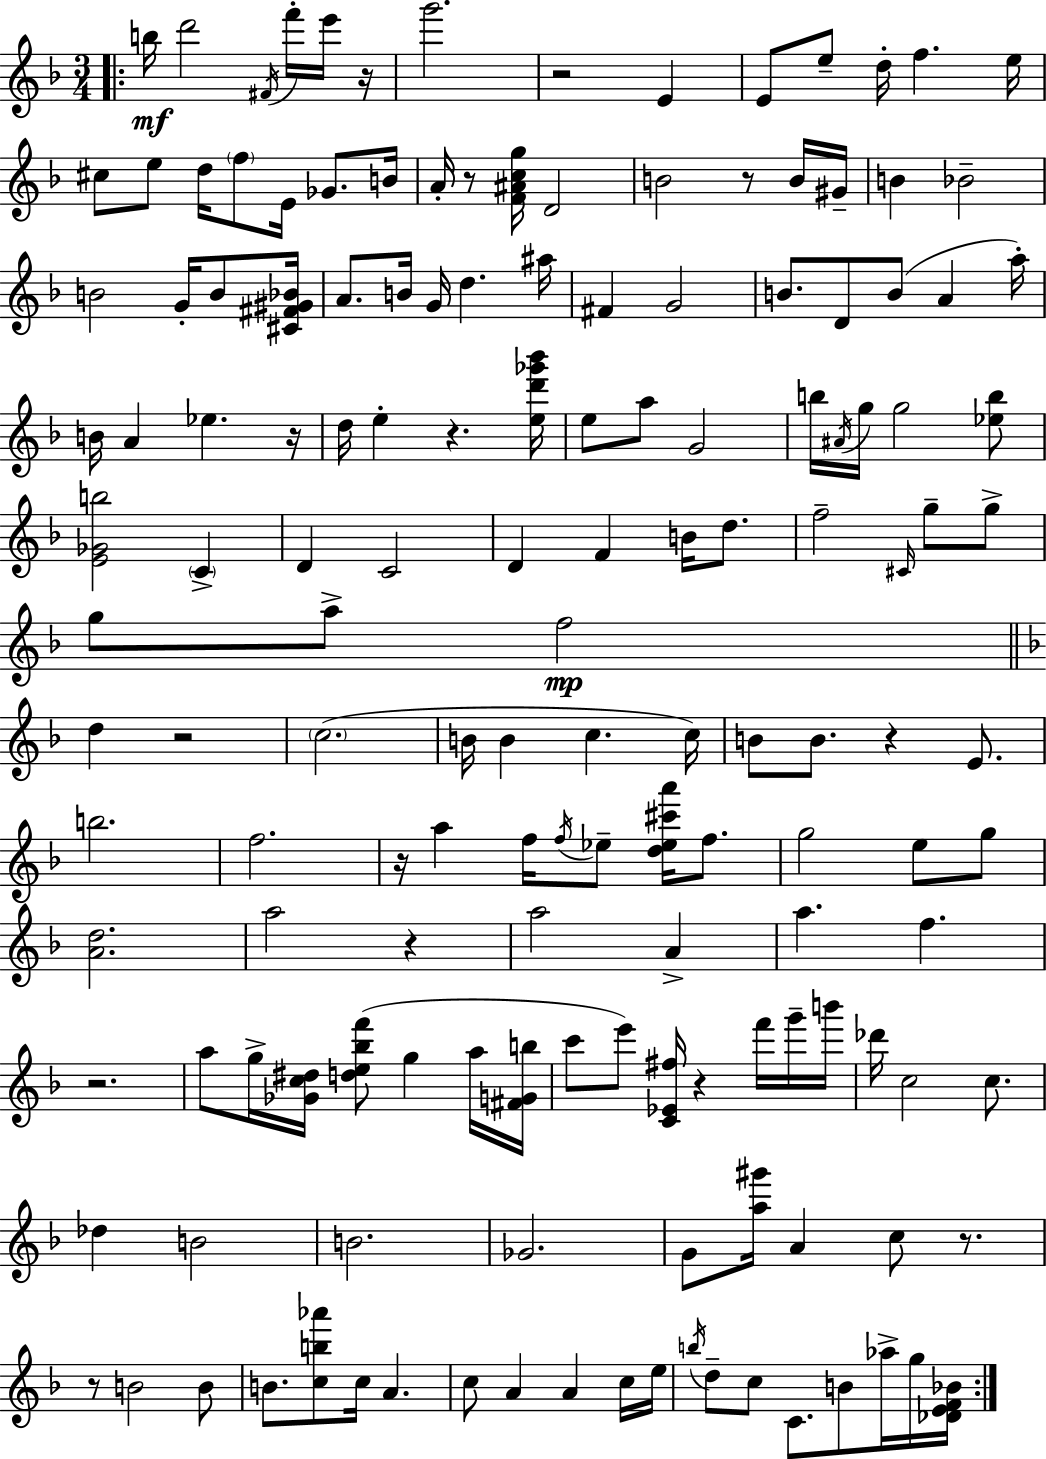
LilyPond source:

{
  \clef treble
  \numericTimeSignature
  \time 3/4
  \key d \minor
  \repeat volta 2 { \bar ".|:" b''16\mf d'''2 \acciaccatura { fis'16 } f'''16-. e'''16 r16 | g'''2. | r2 e'4 | e'8 e''8-- d''16-. f''4. e''16 | \break cis''8 e''8 d''16 \parenthesize f''8 e'16 ges'8. b'16 | a'16-. r8 <f' ais' c'' g''>16 d'2 | b'2 r8 b'16 gis'16-- | b'4 bes'2-- | \break b'2 g'16-. b'8 <cis' fis' gis' bes'>16 | a'8. b'16 g'16 d''4. ais''16 | fis'4 g'2 | b'8. d'8 b'8( a'4 a''16-.) | \break b'16 a'4 ees''4. r16 | d''16 e''4-. r4. <e'' d''' ges''' bes'''>16 | e''8 a''8 g'2 | b''16 \acciaccatura { ais'16 } g''16 g''2 <ees'' b''>8 | \break <e' ges' b''>2 \parenthesize c'4-> | d'4 c'2 | d'4 f'4 b'16 d''8. | f''2-- \grace { cis'16 } g''8-- g''8-> | \break g''8 a''8-> f''2\mp | \bar "||" \break \key d \minor d''4 r2 | \parenthesize c''2.( | b'16 b'4 c''4. c''16) | b'8 b'8. r4 e'8. | \break b''2. | f''2. | r16 a''4 f''16 \acciaccatura { f''16 } ees''8-- <d'' ees'' cis''' a'''>16 f''8. | g''2 e''8 g''8 | \break <a' d''>2. | a''2 r4 | a''2 a'4-> | a''4. f''4. | \break r2. | a''8 g''16-> <ges' c'' dis''>16 <d'' e'' bes'' f'''>8( g''4 a''16 <fis' g' b''>16 | c'''8 e'''8) <c' ees' fis''>16 r4 f'''16 g'''16-- b'''16 | des'''16 c''2 c''8. | \break des''4 b'2 | b'2. | ges'2. | g'8 <a'' gis'''>16 a'4 c''8 r8. | \break r8 b'2 b'8 | b'8. <c'' b'' aes'''>8 c''16 a'4. | c''8 a'4 a'4 c''16 e''16 | \acciaccatura { b''16 } d''8-- c''8 c'8. b'8 aes''16-> g''16 <des' e' f' bes'>16 | \break }
}